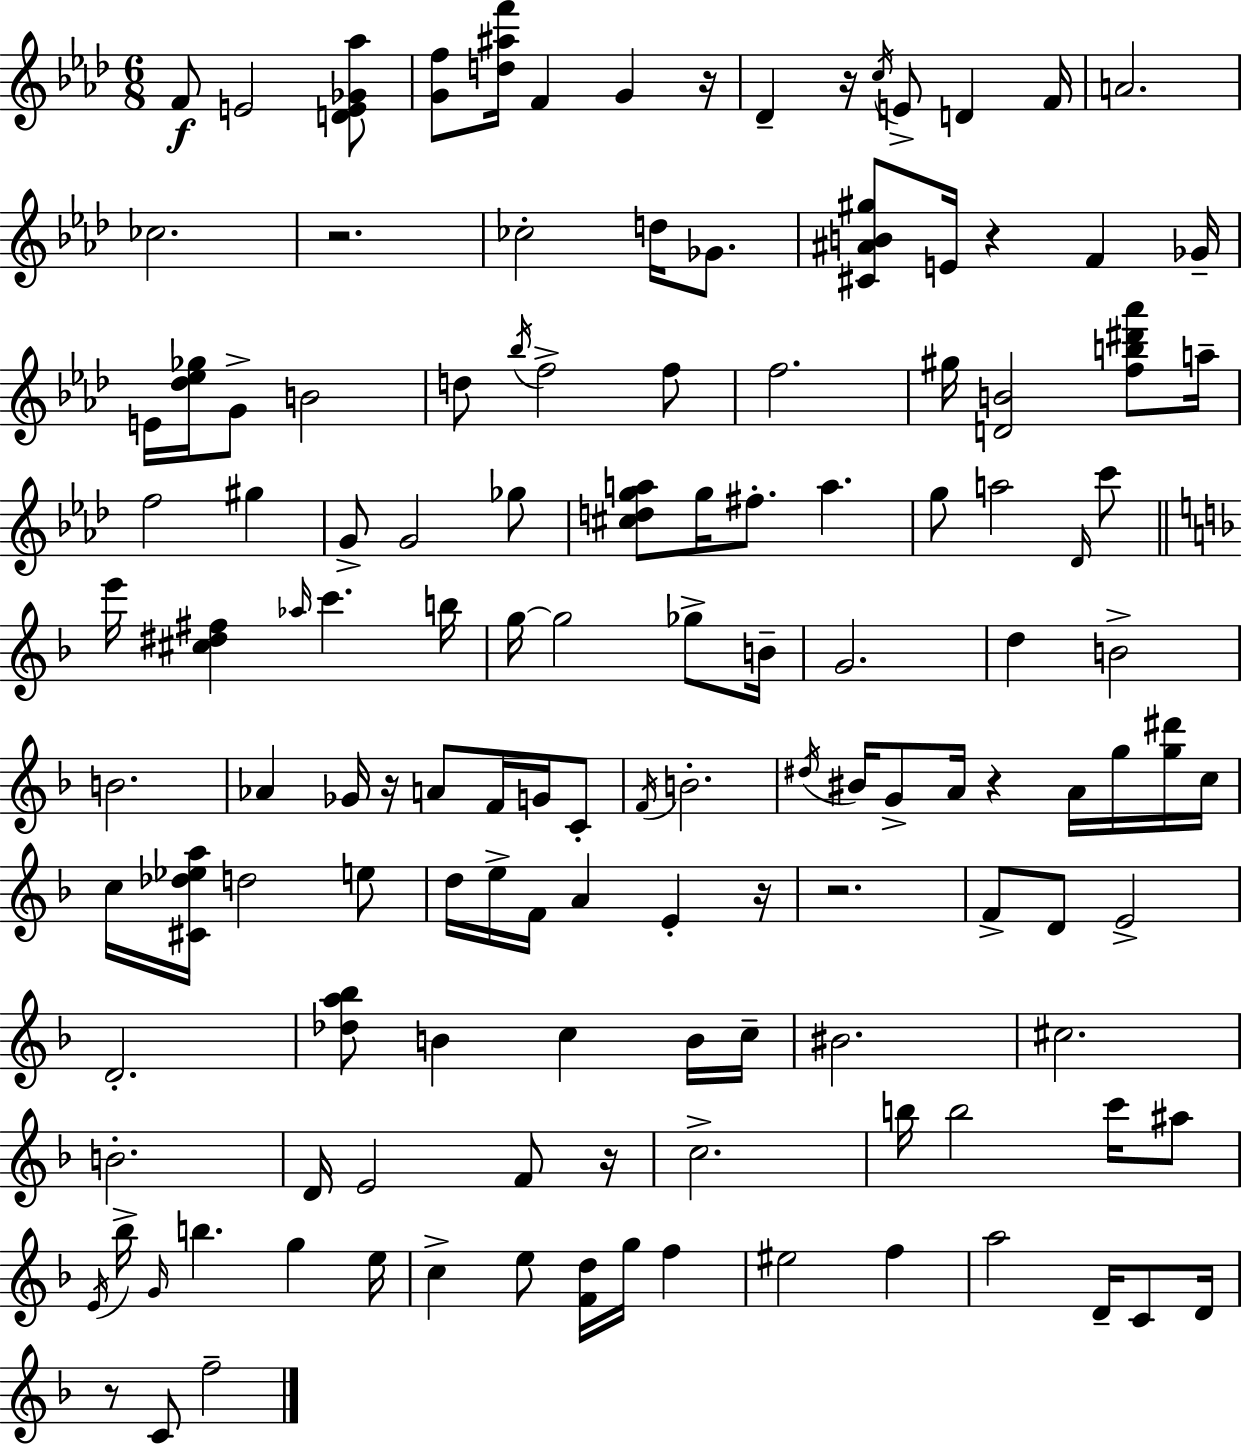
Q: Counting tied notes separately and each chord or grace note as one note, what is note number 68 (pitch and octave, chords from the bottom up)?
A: B4